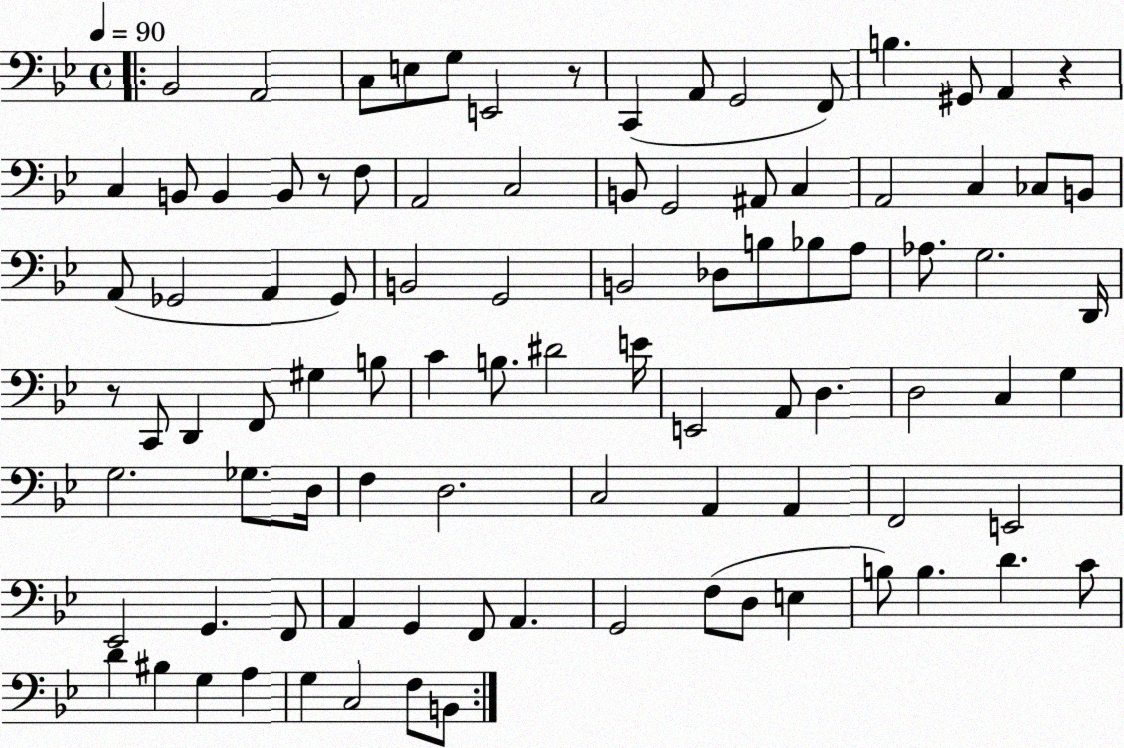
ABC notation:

X:1
T:
M:C
L:1/8
Q:1/4=90
K:Bb clef=bass
|: B,,4 A,,4 | C, =E, G, =E,,4 z | (C,,2 A,, G,,4 F,,) | =B,3 ^G,, A,,2 z2 |
C,2 =B,, =B,,2 =B,, z F, | A,,4 C,4 | =B,, G,,4 ^A,, C,2 | A,,4 C,2 _C, =B,, |
(A,, _G,,4 A,,2 _G,,) | =B,,4 G,,4 | =B,,4 _D, =B, _B, A, | _A,3/2 G,6 D,,/2 |
z C,, D,,2 F,, ^G,2 =B, | C2 =B,3/2 ^D4 =E/2 | =E,,4 A,, D,3 | D,4 C,2 G,2 |
G,6 _G,3/2 D,/2 | F,2 D,6 | C,4 A,,2 A,,2 | F,,4 =E,,4 |
E,,4 G,,3 F,, | A,,2 G,,2 F,, A,,3 | G,,4 (F, D, =E,2 | =B,) =B,3 D3 C |
D2 ^B,2 G,2 A,2 | G,2 C,4 F, =B,, :|